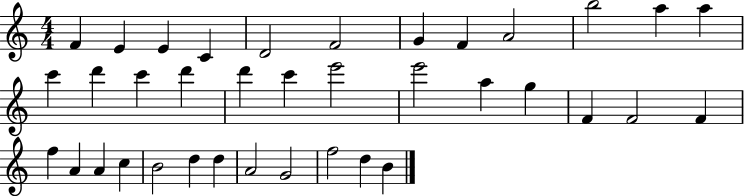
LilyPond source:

{
  \clef treble
  \numericTimeSignature
  \time 4/4
  \key c \major
  f'4 e'4 e'4 c'4 | d'2 f'2 | g'4 f'4 a'2 | b''2 a''4 a''4 | \break c'''4 d'''4 c'''4 d'''4 | d'''4 c'''4 e'''2 | e'''2 a''4 g''4 | f'4 f'2 f'4 | \break f''4 a'4 a'4 c''4 | b'2 d''4 d''4 | a'2 g'2 | f''2 d''4 b'4 | \break \bar "|."
}